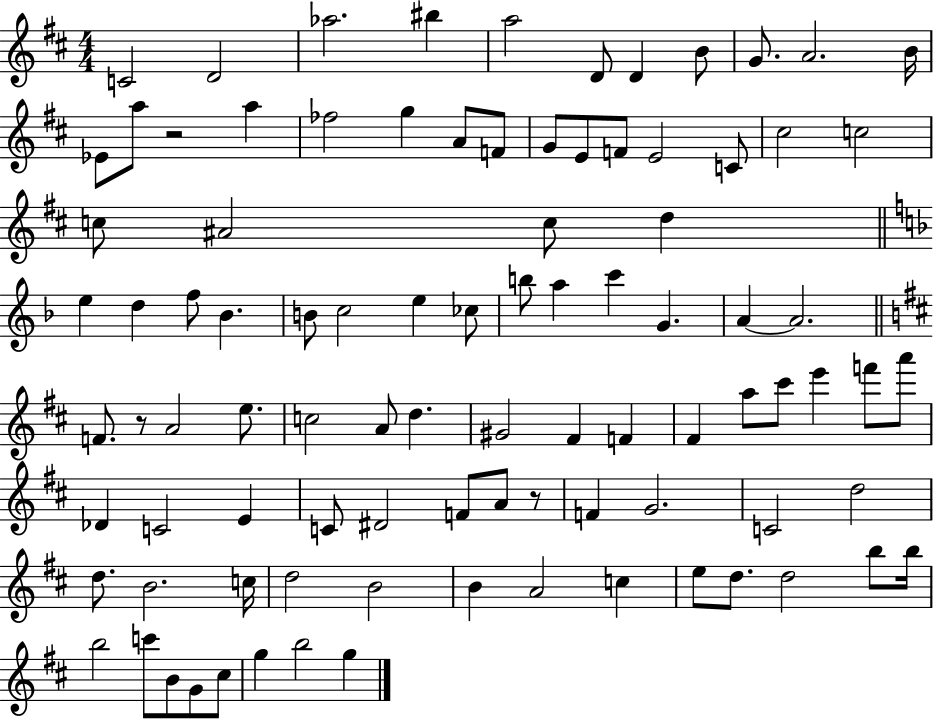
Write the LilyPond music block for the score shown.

{
  \clef treble
  \numericTimeSignature
  \time 4/4
  \key d \major
  c'2 d'2 | aes''2. bis''4 | a''2 d'8 d'4 b'8 | g'8. a'2. b'16 | \break ees'8 a''8 r2 a''4 | fes''2 g''4 a'8 f'8 | g'8 e'8 f'8 e'2 c'8 | cis''2 c''2 | \break c''8 ais'2 c''8 d''4 | \bar "||" \break \key f \major e''4 d''4 f''8 bes'4. | b'8 c''2 e''4 ces''8 | b''8 a''4 c'''4 g'4. | a'4~ a'2. | \break \bar "||" \break \key d \major f'8. r8 a'2 e''8. | c''2 a'8 d''4. | gis'2 fis'4 f'4 | fis'4 a''8 cis'''8 e'''4 f'''8 a'''8 | \break des'4 c'2 e'4 | c'8 dis'2 f'8 a'8 r8 | f'4 g'2. | c'2 d''2 | \break d''8. b'2. c''16 | d''2 b'2 | b'4 a'2 c''4 | e''8 d''8. d''2 b''8 b''16 | \break b''2 c'''8 b'8 g'8 cis''8 | g''4 b''2 g''4 | \bar "|."
}